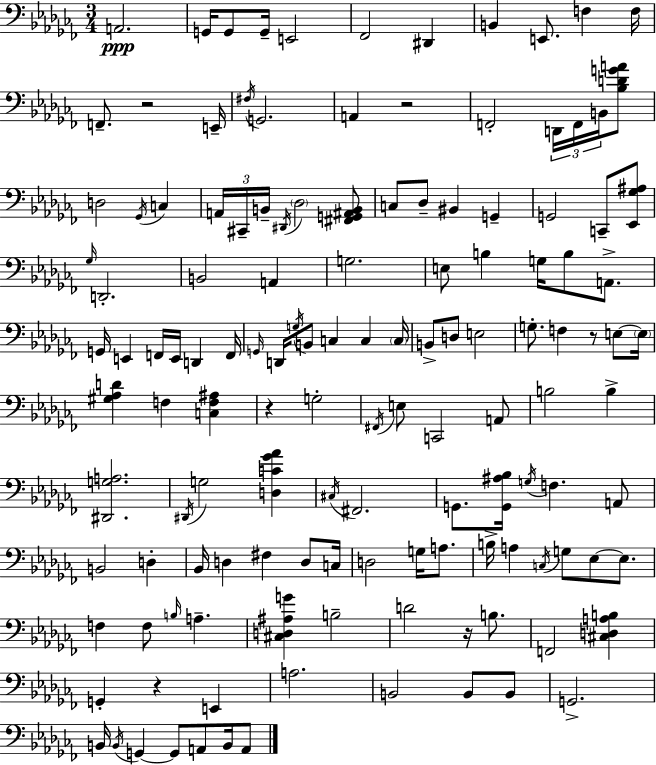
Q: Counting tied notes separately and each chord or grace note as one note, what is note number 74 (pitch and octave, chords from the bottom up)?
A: C2